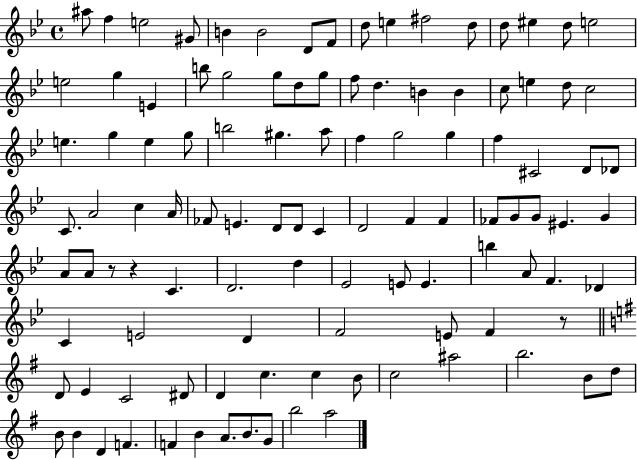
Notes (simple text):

A#5/e F5/q E5/h G#4/e B4/q B4/h D4/e F4/e D5/e E5/q F#5/h D5/e D5/e E#5/q D5/e E5/h E5/h G5/q E4/q B5/e G5/h G5/e D5/e G5/e F5/e D5/q. B4/q B4/q C5/e E5/q D5/e C5/h E5/q. G5/q E5/q G5/e B5/h G#5/q. A5/e F5/q G5/h G5/q F5/q C#4/h D4/e Db4/e C4/e. A4/h C5/q A4/s Fb4/e E4/q. D4/e D4/e C4/q D4/h F4/q F4/q Fb4/e G4/e G4/e E#4/q. G4/q A4/e A4/e R/e R/q C4/q. D4/h. D5/q Eb4/h E4/e E4/q. B5/q A4/e F4/q. Db4/q C4/q E4/h D4/q F4/h E4/e F4/q R/e D4/e E4/q C4/h D#4/e D4/q C5/q. C5/q B4/e C5/h A#5/h B5/h. B4/e D5/e B4/e B4/q D4/q F4/q. F4/q B4/q A4/e. B4/e. G4/e B5/h A5/h